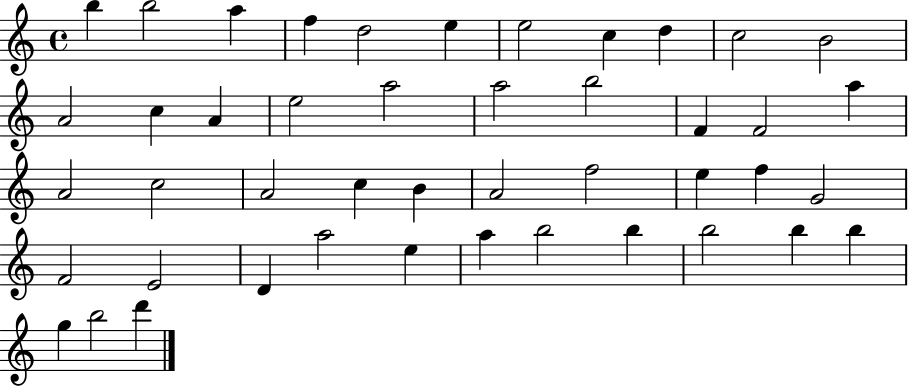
X:1
T:
M:C
L:1/8
K:C
b2 b4 a2 | f2 d4 e2 | e4 c2 d2 | c4 B4 |
A4 c2 A2 | e4 a4 | a4 b4 | F2 F4 a2 |
A4 c4 | A4 c2 B2 | A4 f4 | e2 f2 G4 |
F4 E4 | D2 a4 e2 | a2 b4 b2 | b4 b2 b2 |
g2 b4 d'2 |]